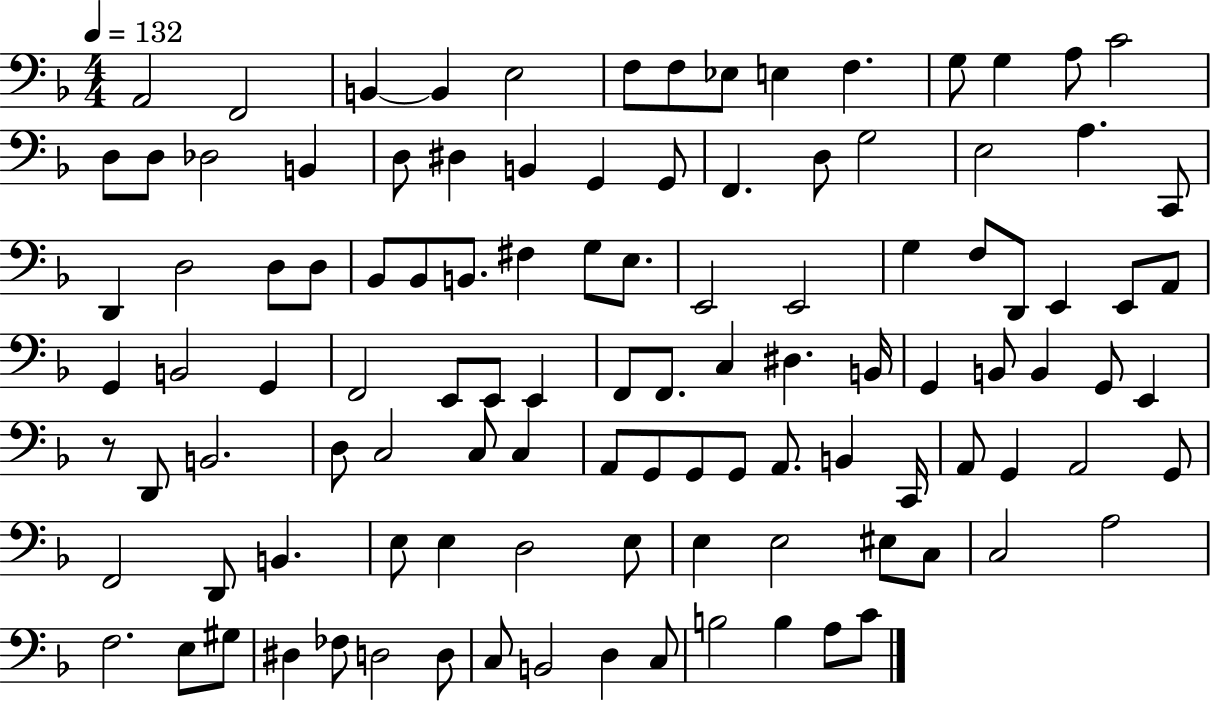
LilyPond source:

{
  \clef bass
  \numericTimeSignature
  \time 4/4
  \key f \major
  \tempo 4 = 132
  a,2 f,2 | b,4~ b,4 e2 | f8 f8 ees8 e4 f4. | g8 g4 a8 c'2 | \break d8 d8 des2 b,4 | d8 dis4 b,4 g,4 g,8 | f,4. d8 g2 | e2 a4. c,8 | \break d,4 d2 d8 d8 | bes,8 bes,8 b,8. fis4 g8 e8. | e,2 e,2 | g4 f8 d,8 e,4 e,8 a,8 | \break g,4 b,2 g,4 | f,2 e,8 e,8 e,4 | f,8 f,8. c4 dis4. b,16 | g,4 b,8 b,4 g,8 e,4 | \break r8 d,8 b,2. | d8 c2 c8 c4 | a,8 g,8 g,8 g,8 a,8. b,4 c,16 | a,8 g,4 a,2 g,8 | \break f,2 d,8 b,4. | e8 e4 d2 e8 | e4 e2 eis8 c8 | c2 a2 | \break f2. e8 gis8 | dis4 fes8 d2 d8 | c8 b,2 d4 c8 | b2 b4 a8 c'8 | \break \bar "|."
}